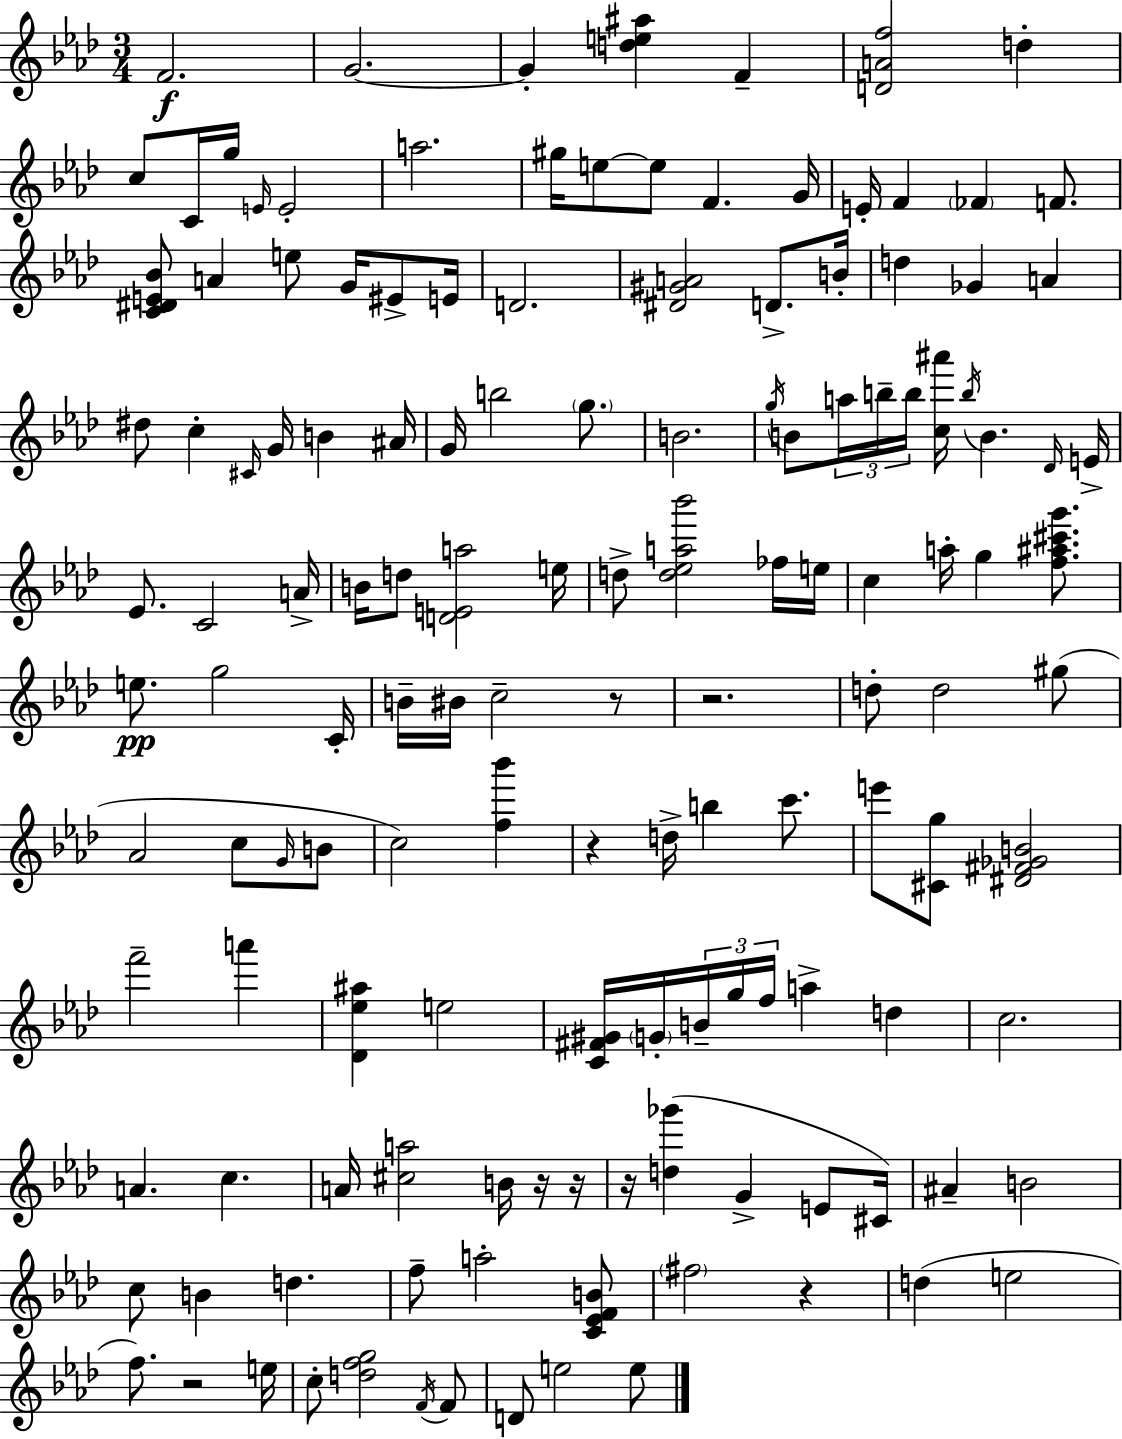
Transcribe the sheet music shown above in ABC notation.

X:1
T:
M:3/4
L:1/8
K:Ab
!f!F6 | G6- | .G2 [=d=e^a]2 !tenuto!F2 | [=D=Af]4 .=d2 |
c C/2 g/2 {=E/2} .=E4 | =a6 | ^g/2 =e- =e F3 =G/2 | .=E/2 F2 _F2 =F3/2 |
[C^D=EB] =A2 =e G/2 !accent!^E =E/2 | =D6 | [^D^G=A]4 !accent!=D3/2 .=B/2 | =d2 _G2 =A2 |
^d .c2 {^C/2} G/2 =B2 ^A/2 | G/2 =b4 g3/2 | =B6 | {/g/2} =B (3=a/2 !tenuto!=b/2 =b/2 [c^a']/2 {/=b/2} =B3 {D/2} !accent!=E/2 |
E3/2 C4 !accent!=A/2 | =B/2 =d [=D=E=a]4 =e/2 | !accent!=d [=de=ab']4 _f/2 =e/2 | c2 .=a/2 g2 [f^a^c'g']3/2 |
!pp!=e3/2 g4 .C/2 | !tenuto!=B/2 ^B/2 !tenuto!c4 z | z6 | .=d =d4 (^g |
A4 c {G/2} =B | c4) [fb']2 | z2 !accent!=d/2 =b2 c'3/2 | =e' [^Cg] [^D^F_G=B]4 |
!tenuto!f'4 =a'2 | [De^a]2 =e4 | [C^F^G]/2 .=G/2 (3!tenuto!=B/2 =g/2 =f/2 !accent!=a2 =d2 | c6 |
=A3 c3 | =A/2 [^c=a]4 =B/2 z/2 z/2 | z/2 ([=d_g']2 !accent!=G2 =E ^C/2) | !tenuto!^A2 =B4 |
c =B2 =d3 | !tenuto!f .=a4 [CEF=B] | ^f4 z2 | (=d2 =e4 |
f3/2) z4 =e/2 | .c [=dfg]4 {/F/2} F | =D =e4 =e |]